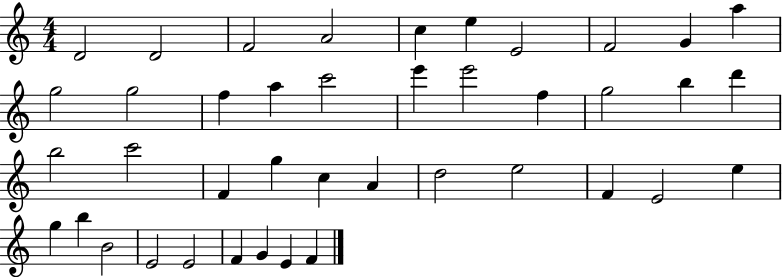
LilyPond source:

{
  \clef treble
  \numericTimeSignature
  \time 4/4
  \key c \major
  d'2 d'2 | f'2 a'2 | c''4 e''4 e'2 | f'2 g'4 a''4 | \break g''2 g''2 | f''4 a''4 c'''2 | e'''4 e'''2 f''4 | g''2 b''4 d'''4 | \break b''2 c'''2 | f'4 g''4 c''4 a'4 | d''2 e''2 | f'4 e'2 e''4 | \break g''4 b''4 b'2 | e'2 e'2 | f'4 g'4 e'4 f'4 | \bar "|."
}